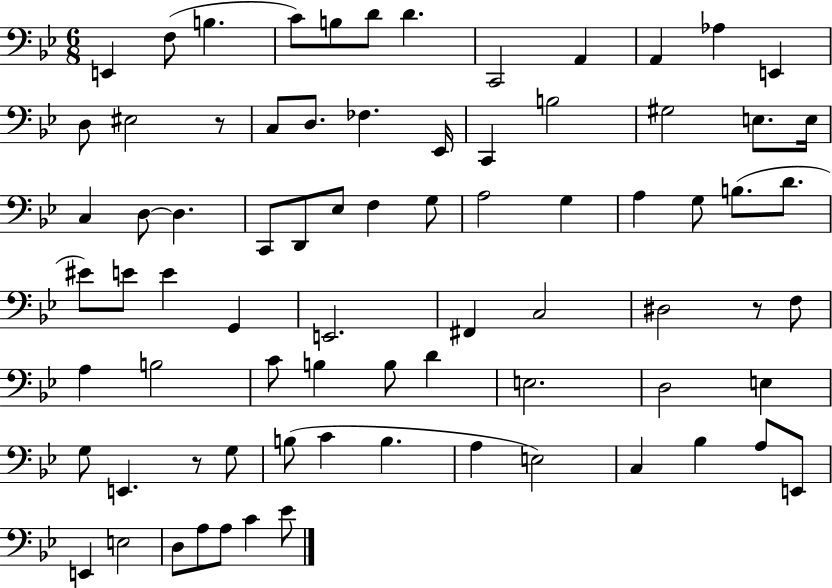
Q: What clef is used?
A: bass